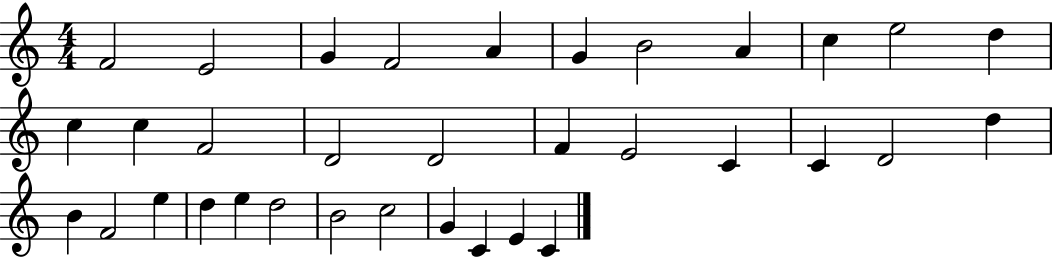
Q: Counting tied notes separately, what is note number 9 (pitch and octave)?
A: C5